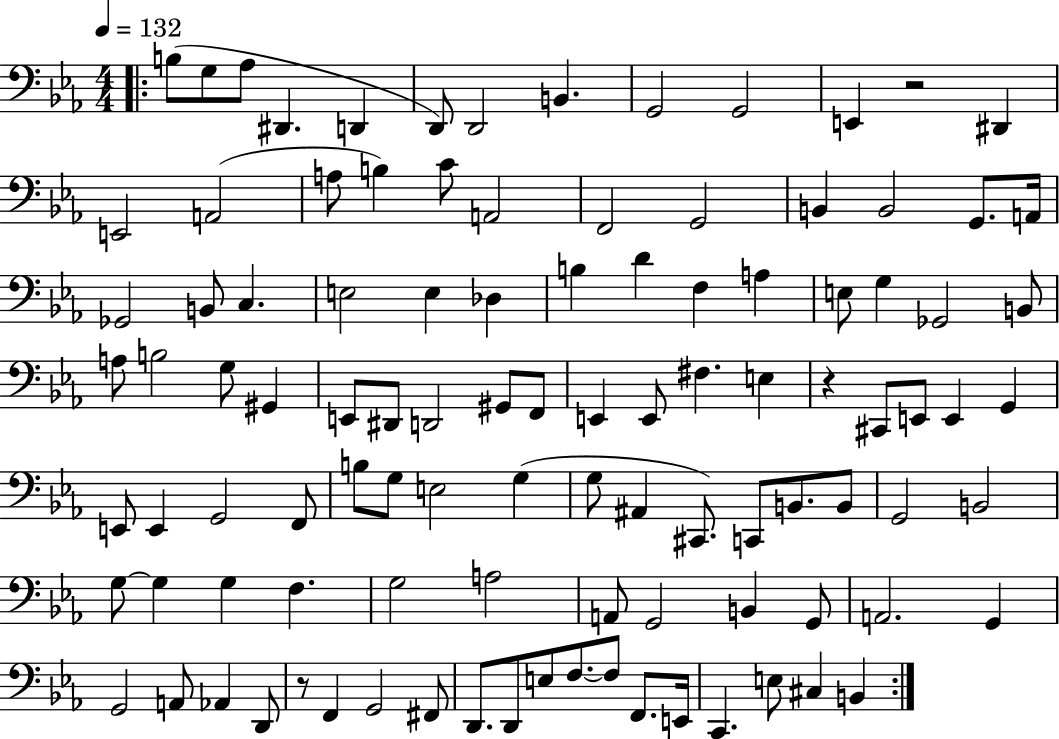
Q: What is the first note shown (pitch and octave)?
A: B3